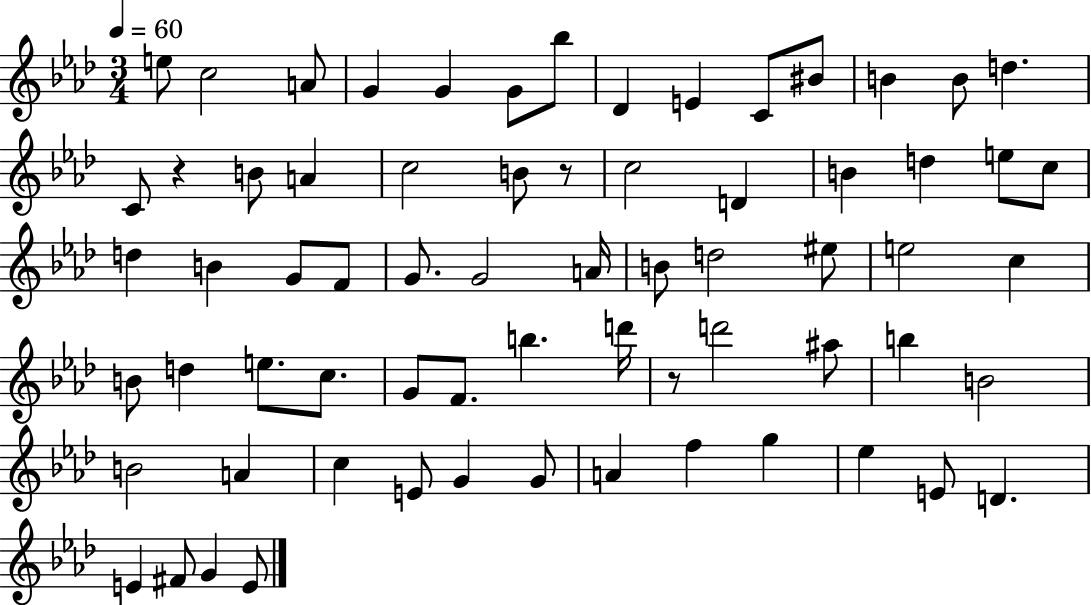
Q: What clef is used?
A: treble